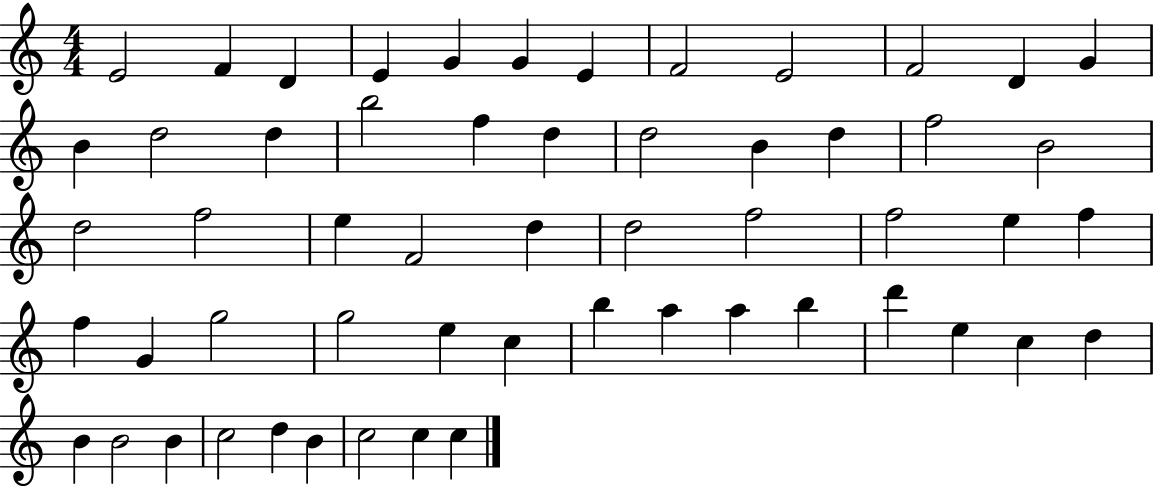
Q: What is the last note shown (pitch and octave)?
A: C5